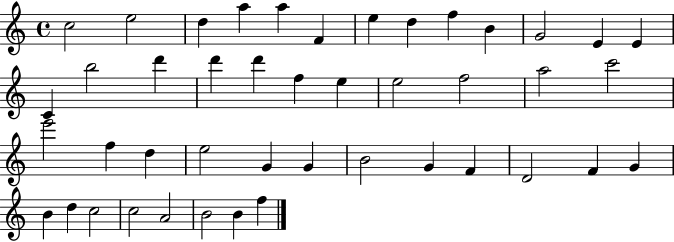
C5/h E5/h D5/q A5/q A5/q F4/q E5/q D5/q F5/q B4/q G4/h E4/q E4/q C4/q B5/h D6/q D6/q D6/q F5/q E5/q E5/h F5/h A5/h C6/h E6/h F5/q D5/q E5/h G4/q G4/q B4/h G4/q F4/q D4/h F4/q G4/q B4/q D5/q C5/h C5/h A4/h B4/h B4/q F5/q